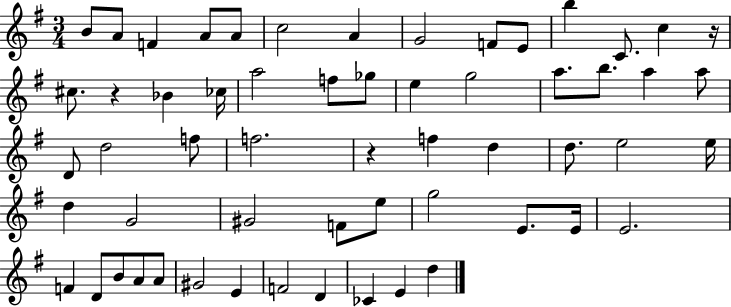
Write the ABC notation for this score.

X:1
T:
M:3/4
L:1/8
K:G
B A =F2 A A | c4 A2 | G4 =F E | b2 C3/2 c2 z/2 |
^c3/2 z2 _B2 _c/2 | a4 =f _g | e2 g4 | a3/2 b3/2 a2 a |
D d4 =f | =f6 | z2 =f2 d2 | d3/2 e4 e/2 |
d2 G4 | ^G4 =F e | g4 E3/2 E/2 | E6 |
=F2 D B A A | ^G4 E2 | =F4 D2 | _C2 E2 d2 |]